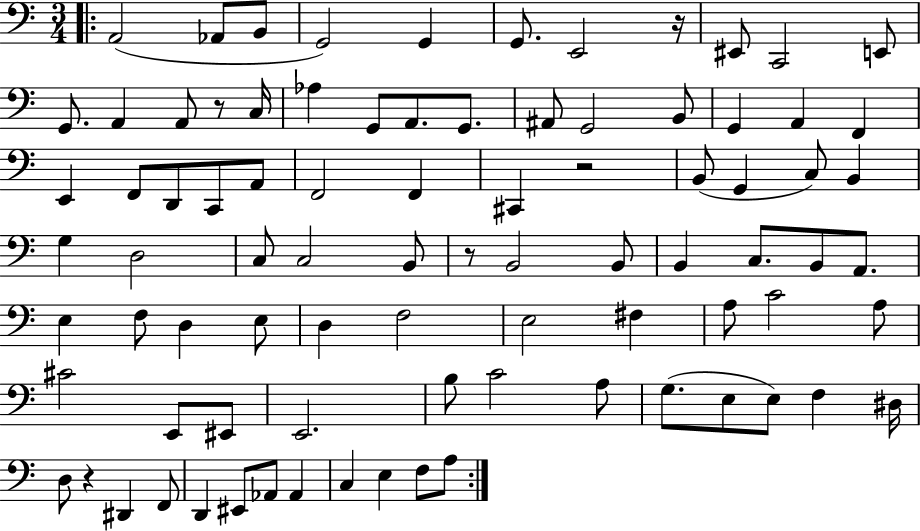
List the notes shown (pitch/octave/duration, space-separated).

A2/h Ab2/e B2/e G2/h G2/q G2/e. E2/h R/s E#2/e C2/h E2/e G2/e. A2/q A2/e R/e C3/s Ab3/q G2/e A2/e. G2/e. A#2/e G2/h B2/e G2/q A2/q F2/q E2/q F2/e D2/e C2/e A2/e F2/h F2/q C#2/q R/h B2/e G2/q C3/e B2/q G3/q D3/h C3/e C3/h B2/e R/e B2/h B2/e B2/q C3/e. B2/e A2/e. E3/q F3/e D3/q E3/e D3/q F3/h E3/h F#3/q A3/e C4/h A3/e C#4/h E2/e E#2/e E2/h. B3/e C4/h A3/e G3/e. E3/e E3/e F3/q D#3/s D3/e R/q D#2/q F2/e D2/q E#2/e Ab2/e Ab2/q C3/q E3/q F3/e A3/e